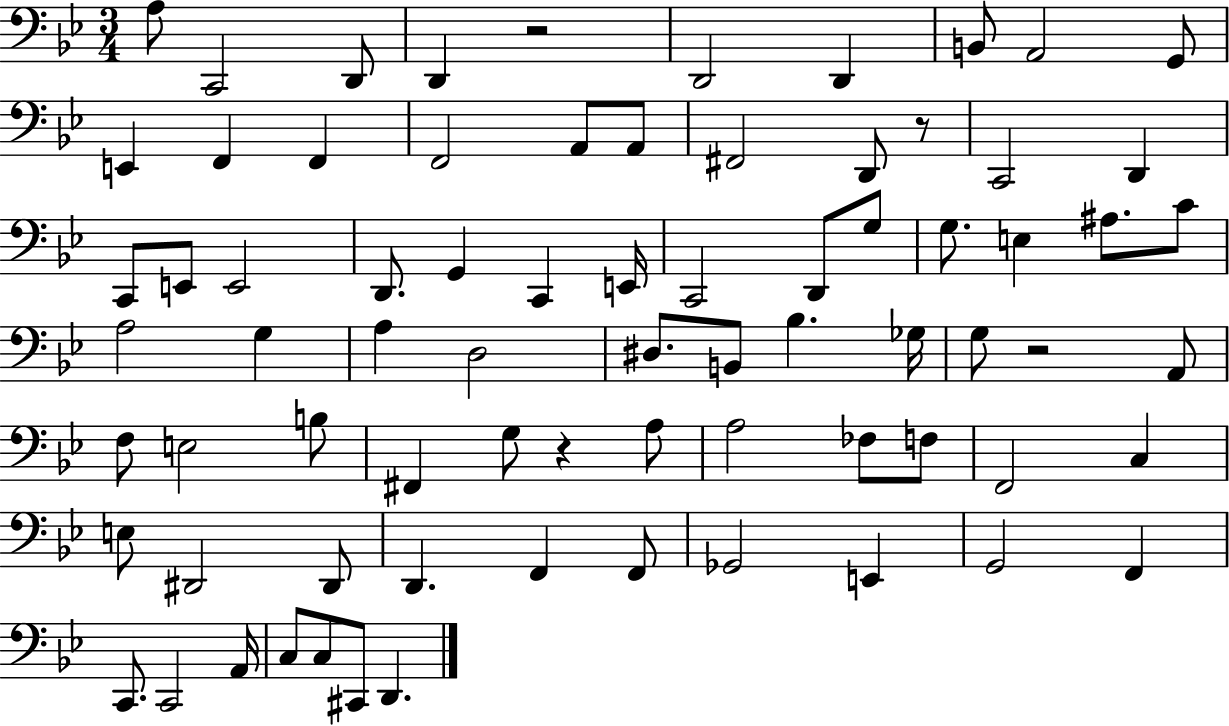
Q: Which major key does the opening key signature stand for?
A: Bb major